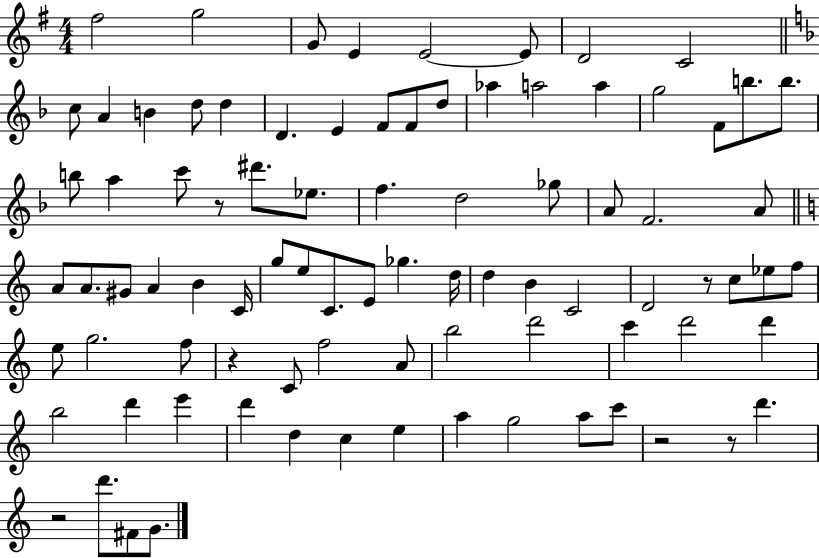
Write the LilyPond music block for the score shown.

{
  \clef treble
  \numericTimeSignature
  \time 4/4
  \key g \major
  fis''2 g''2 | g'8 e'4 e'2~ e'8 | d'2 c'2 | \bar "||" \break \key f \major c''8 a'4 b'4 d''8 d''4 | d'4. e'4 f'8 f'8 d''8 | aes''4 a''2 a''4 | g''2 f'8 b''8. b''8. | \break b''8 a''4 c'''8 r8 dis'''8. ees''8. | f''4. d''2 ges''8 | a'8 f'2. a'8 | \bar "||" \break \key c \major a'8 a'8. gis'8 a'4 b'4 c'16 | g''8 e''8 c'8. e'8 ges''4. d''16 | d''4 b'4 c'2 | d'2 r8 c''8 ees''8 f''8 | \break e''8 g''2. f''8 | r4 c'8 f''2 a'8 | b''2 d'''2 | c'''4 d'''2 d'''4 | \break b''2 d'''4 e'''4 | d'''4 d''4 c''4 e''4 | a''4 g''2 a''8 c'''8 | r2 r8 d'''4. | \break r2 d'''8. fis'8 g'8. | \bar "|."
}